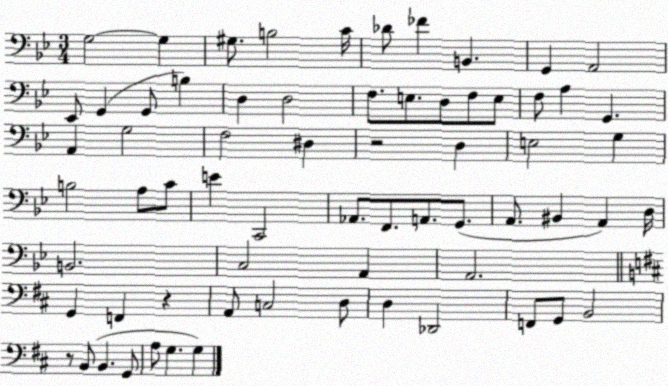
X:1
T:
M:3/4
L:1/8
K:Bb clef=bass
G,4- G,2 | ^G,3/2 =B,4 C/2 | _D _F2 =B,,3 | G,,2 A,,4 |
E,, (G,,2 G,, =B,2) | D,2 D,4 | F,3/2 =E,3/2 D, F, =E, | F, A,2 G,,3 |
A,,2 G,4 | F,4 ^D,2 | z4 D,2 | =E,4 G,2 |
=B,4 A, C | =E2 C,,4 | _A,,3/2 F,,3/2 =A,,3/2 (G,,3/2 | A,,3/2 ^B,,2 A,,2) D,/2 |
=B,,6 | C,4 A,,2 | A,,6 ||
K:D clef=bass
G,,2 =F,,2 z2 | A,, =C,4 D, | D,2 _D,,4 | =F,, G,, B,,4 |
z (B,, B,,3 G,, | A, G,3 G,2) |]